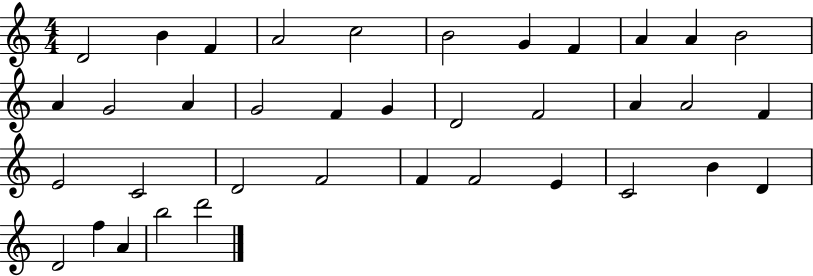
{
  \clef treble
  \numericTimeSignature
  \time 4/4
  \key c \major
  d'2 b'4 f'4 | a'2 c''2 | b'2 g'4 f'4 | a'4 a'4 b'2 | \break a'4 g'2 a'4 | g'2 f'4 g'4 | d'2 f'2 | a'4 a'2 f'4 | \break e'2 c'2 | d'2 f'2 | f'4 f'2 e'4 | c'2 b'4 d'4 | \break d'2 f''4 a'4 | b''2 d'''2 | \bar "|."
}